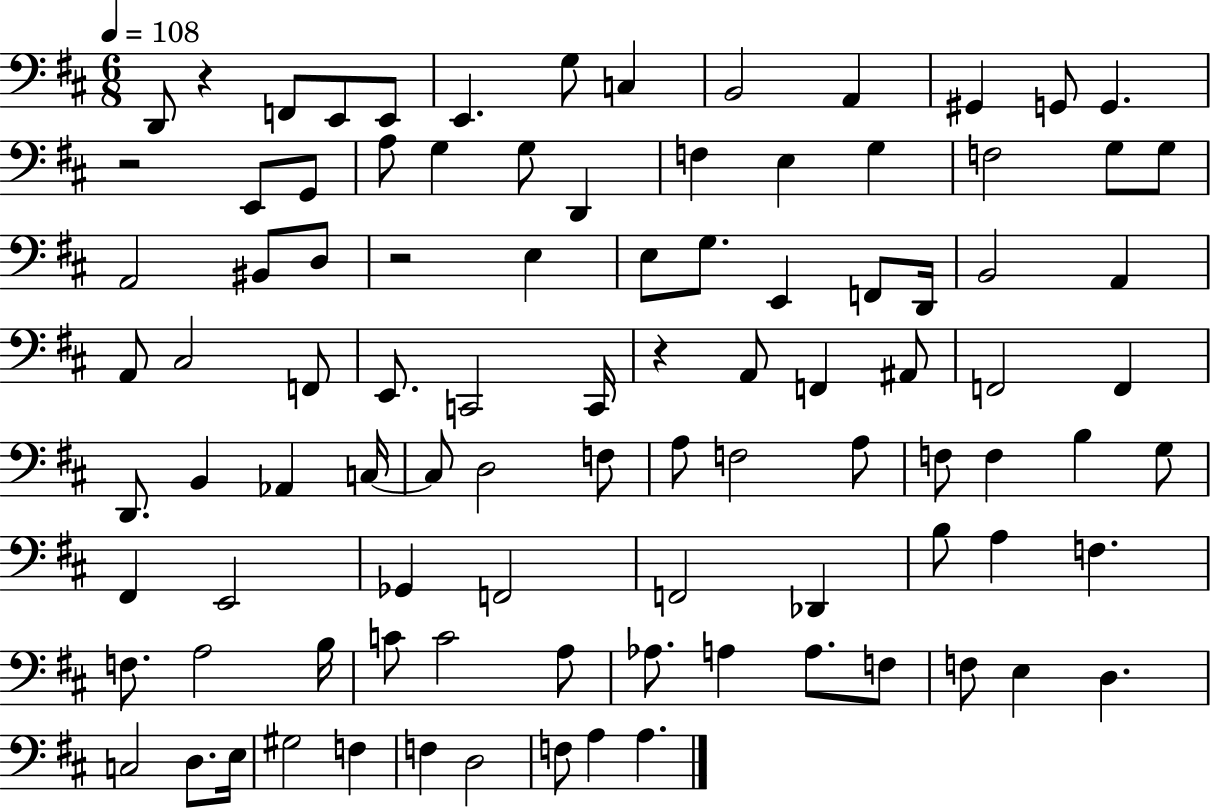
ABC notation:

X:1
T:
M:6/8
L:1/8
Q:1/4=108
K:D clef=bass
D,, z2 =F,, E,, E,, | E,,3 G, =C,2 | B,,4 A,,2 | ^G,,2 =G,, =G,,3 |
z4 E,, G,, | A, G,2 G, D,,2 | =F,2 E,2 G,2 | =F,4 G, G, |
A,,4 ^B,, D, | z4 E,2 | E, G,3/2 E,,2 =F,, D,,/2 | B,,4 A,,2 |
A,, C,4 =F,, | E,,3/2 =C,,4 =C,,/2 | z2 A,, =F,,2 ^A,, | =F,,4 =F,,2 |
D,,3/2 B,,2 _A,,2 =C,/2- | =C, D,4 =F, | A, =F,4 A, | =F, =F,2 B,2 G, |
F,,2 E,,4 | _G,,2 =F,,4 | =F,,4 _D,,2 | B, A,2 =F,3 |
=F,3/2 A,4 B,/2 | =C =C4 A, | _A,3/2 =A,2 =A,3/2 =F, | =F, E,2 D,3 |
=C,4 D,3/2 E,/2 | ^G,4 =F,2 | =F,2 D,4 | =F, A,2 A,3 |]